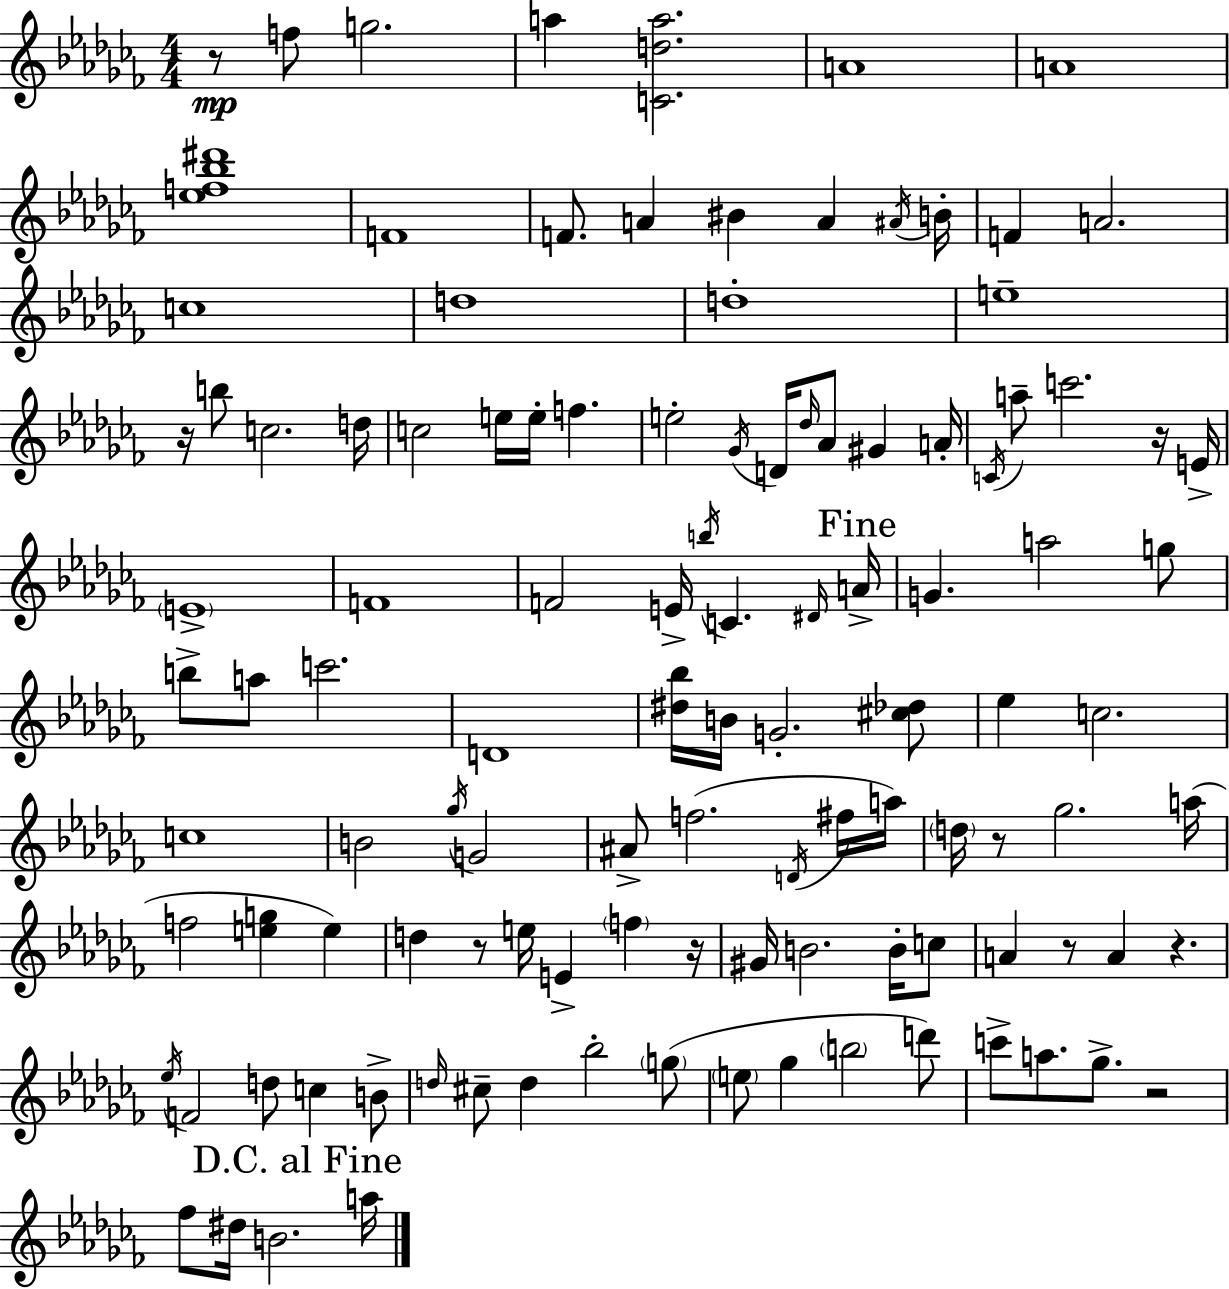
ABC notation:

X:1
T:
M:4/4
L:1/8
K:Abm
!mp!z =f =g6 | =a2 [=C=d=a]6 | =A8 | =A8 |
[e=fb^d']8 | =F8 | =F3/2 =A2 ^B2 =A2 {/^A/2} .=B/2 | =F2 =A6 |
=c8 | =d8 | .=d8 | !tenuto!=e8 |
z/2 =b =c6 =d/2 | =c4 =e/2 .=e/2 =f3 | .=e4 {/G/2} =D/2 {_d/2} A ^G2 .=A/2 | {/=C/2} !tenuto!=a =c'6 z/2 !accent!=E/2 |
!accent!=E8 | =F8 | =F4 !accent!=E/2 {/=b/2} =C3 {^D/2} !accent!=A/2 "^Fine"| =G3 =a4 =g |
!accent!=b =a =c'6 | =D8 | [^db]/2 =B/2 .=G6 [^c_d] | e2 =c6 |
=c8 | =B4 {/g/2} =G4 | !accent!^A (=f6 {/=D/2} ^f/2 =a/2) | =d/2 z g6 (=a/2 |
=f4 [=e=g]2 =e2) | =d2 z =e/2 !accent!=E2 =f2 z/2 | ^G/2 =B6 .=B/2 =c | =A2 z =A2 z3 |
{/e/2} =F4 =d =c2 !accent!=B | {=d/2} !tenuto!^c =d2 .b4 (=g | =e g2 =b4 =d') | !accent!=c' =a3/2 !accent!g3/2 z4 |
f ^d/2 =B6 =a/2 "^D.C. al Fine"|]